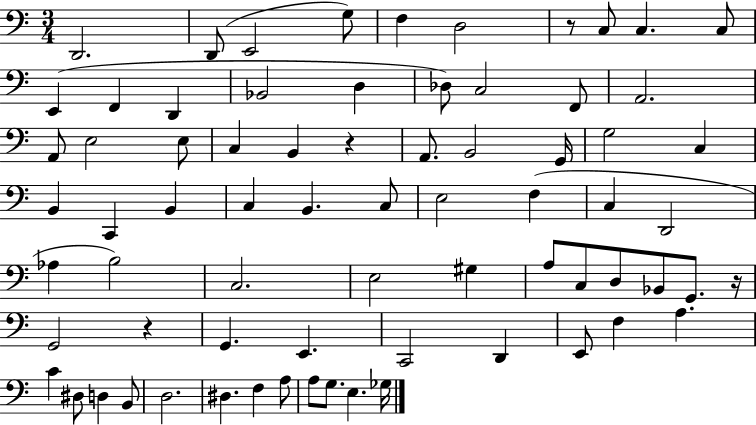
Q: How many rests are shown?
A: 4